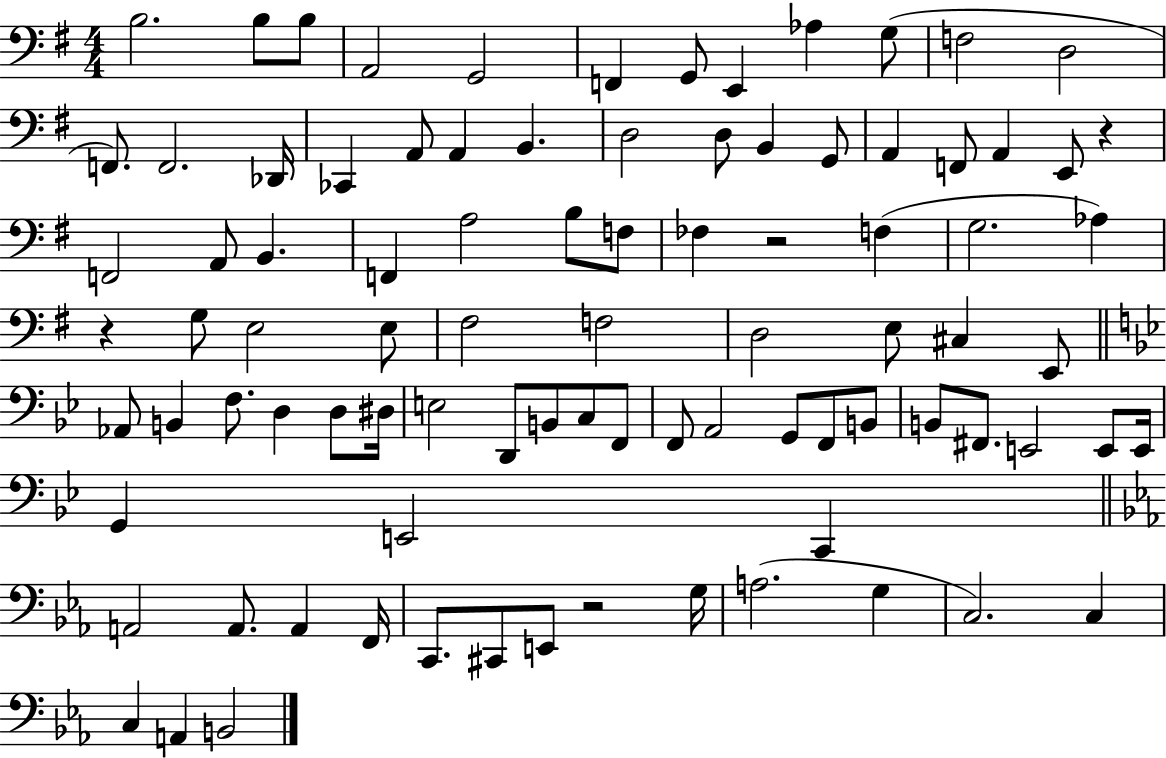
X:1
T:
M:4/4
L:1/8
K:G clef=bass
B,6 B, B, | A,,4 G,,4 | =F,,2 G,, E,,2 _A,2 (G, | =F,4 D,4 |
=F,,3/2) =F,,6 _D,,/2 | _C,,2 A,, A,,2 B,,3 | D,4 D, B,,2 G,, | A,,2 =F,, A,,2 E,, z2 |
=F,,4 A,, B,,3 | =F,,2 A,4 B, =F, | _F,2 z4 (=F,2 | G,6 _A,2) |
z2 G, E,4 E, | F,4 =F,4 | D,4 E, ^C,2 E,, ||
K:Gm clef=bass
_A,, =B,,2 F,3/2 D,2 D, ^D,/2 | =E,4 D,, =B,, C, F,, | F,, A,,4 G,, F,, =B,, | =B,, ^F,,3/2 =E,,4 =E,, =E,,/2 |
G,,2 =E,,4 C,,2 ||
K:Eb clef=bass
=A,,4 =A,,3/2 =A,,2 F,,/2 | C,,3/2 ^C,, =E,, z4 G,/2 | (=A,6 G,2 | C,6) C,2 |
C,2 =A,,2 =B,,4 |]